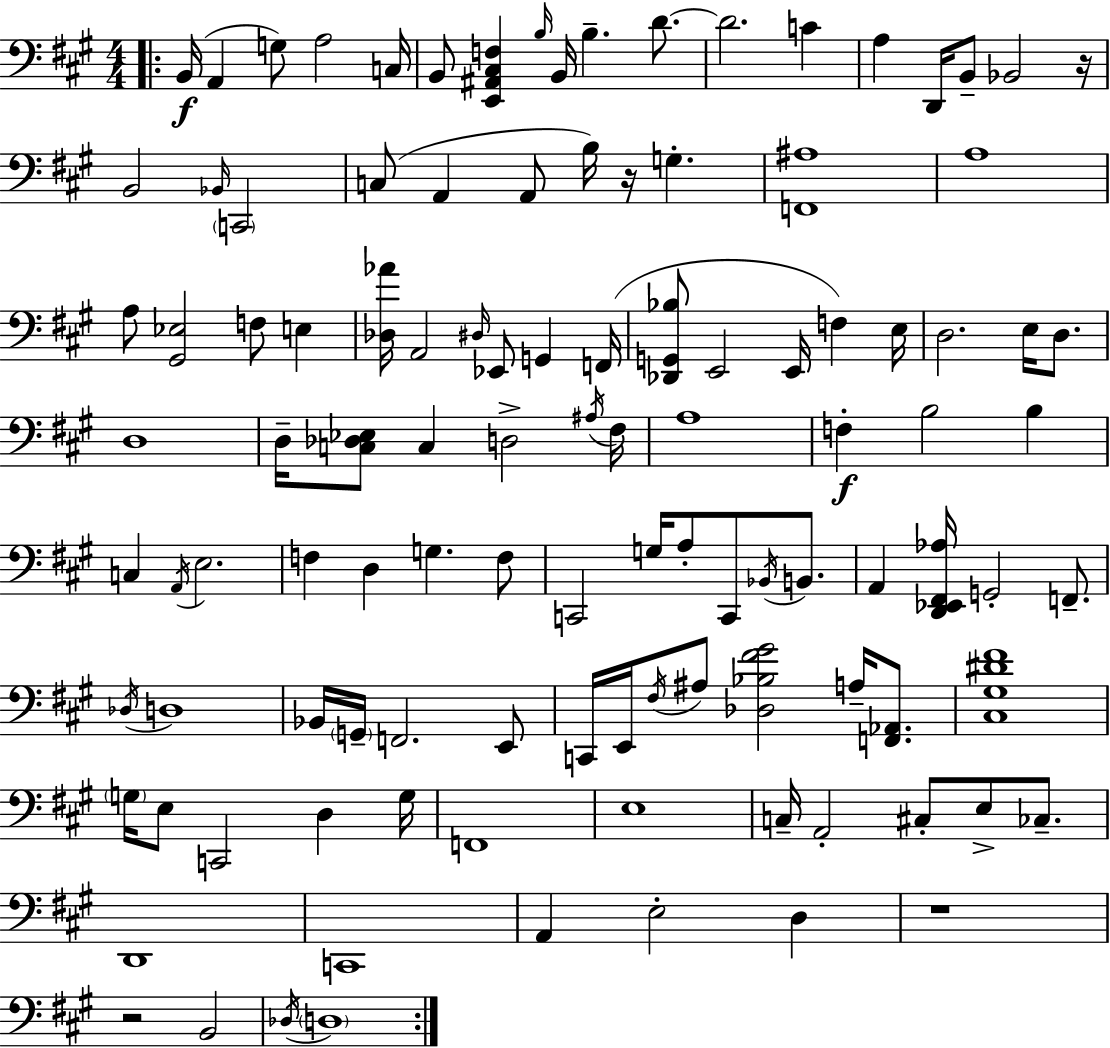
B2/s A2/q G3/e A3/h C3/s B2/e [E2,A#2,C#3,F3]/q {B3/s} B2/s B3/q. D4/e. D4/h. C4/q A3/q D2/s B2/e Bb2/h R/s B2/h {Bb2/s} C2/h C3/e A2/q A2/e B3/s R/s G3/q. [F2,A#3]/w A3/w A3/e [G#2,Eb3]/h F3/e E3/q [Db3,Ab4]/s A2/h {D#3/s} Eb2/e G2/q F2/s [Db2,G2,Bb3]/e E2/h E2/s F3/q E3/s D3/h. E3/s D3/e. D3/w D3/s [C3,Db3,Eb3]/e C3/q D3/h {A#3/s} F#3/s A3/w F3/q B3/h B3/q C3/q {A2/s} E3/h. F3/q D3/q G3/q. F3/e C2/h G3/s A3/e C2/e {Bb2/s} B2/e. A2/q [D2,Eb2,F#2,Ab3]/s G2/h F2/e. {Db3/s} D3/w Bb2/s G2/s F2/h. E2/e C2/s E2/s {F#3/s} A#3/e [Db3,Bb3,F#4,G#4]/h A3/s [F2,Ab2]/e. [C#3,G#3,D#4,F#4]/w G3/s E3/e C2/h D3/q G3/s F2/w E3/w C3/s A2/h C#3/e E3/e Cb3/e. D2/w C2/w A2/q E3/h D3/q R/w R/h B2/h {Db3/s} D3/w